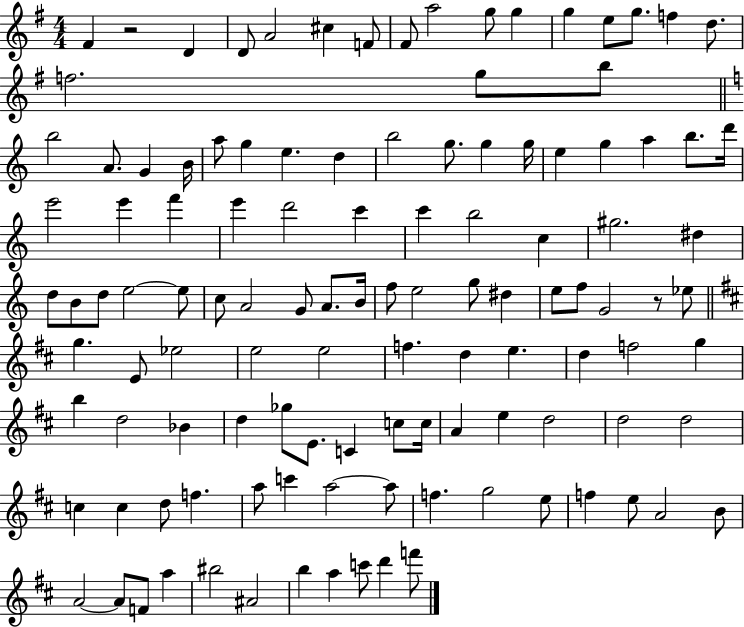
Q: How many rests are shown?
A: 2